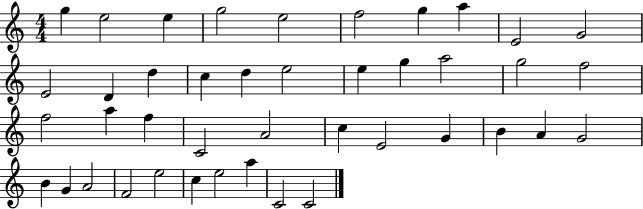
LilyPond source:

{
  \clef treble
  \numericTimeSignature
  \time 4/4
  \key c \major
  g''4 e''2 e''4 | g''2 e''2 | f''2 g''4 a''4 | e'2 g'2 | \break e'2 d'4 d''4 | c''4 d''4 e''2 | e''4 g''4 a''2 | g''2 f''2 | \break f''2 a''4 f''4 | c'2 a'2 | c''4 e'2 g'4 | b'4 a'4 g'2 | \break b'4 g'4 a'2 | f'2 e''2 | c''4 e''2 a''4 | c'2 c'2 | \break \bar "|."
}